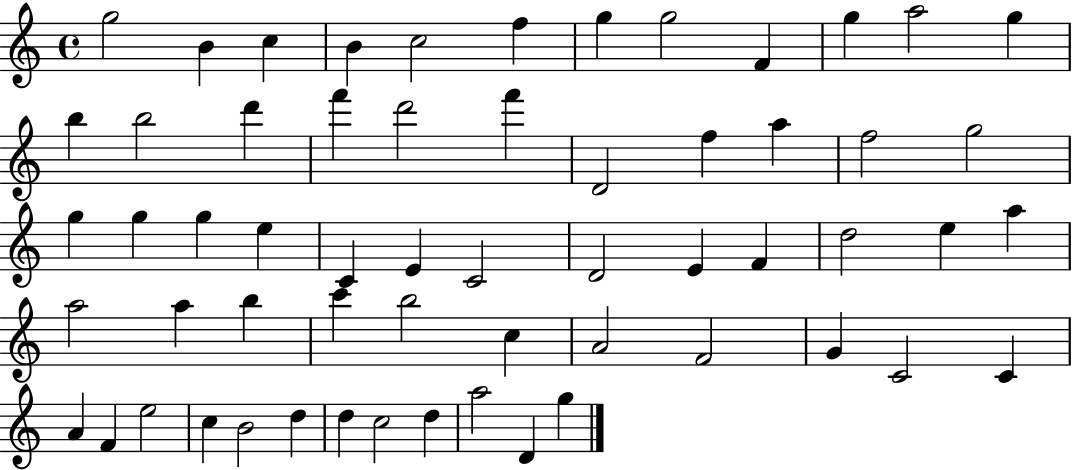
G5/h B4/q C5/q B4/q C5/h F5/q G5/q G5/h F4/q G5/q A5/h G5/q B5/q B5/h D6/q F6/q D6/h F6/q D4/h F5/q A5/q F5/h G5/h G5/q G5/q G5/q E5/q C4/q E4/q C4/h D4/h E4/q F4/q D5/h E5/q A5/q A5/h A5/q B5/q C6/q B5/h C5/q A4/h F4/h G4/q C4/h C4/q A4/q F4/q E5/h C5/q B4/h D5/q D5/q C5/h D5/q A5/h D4/q G5/q